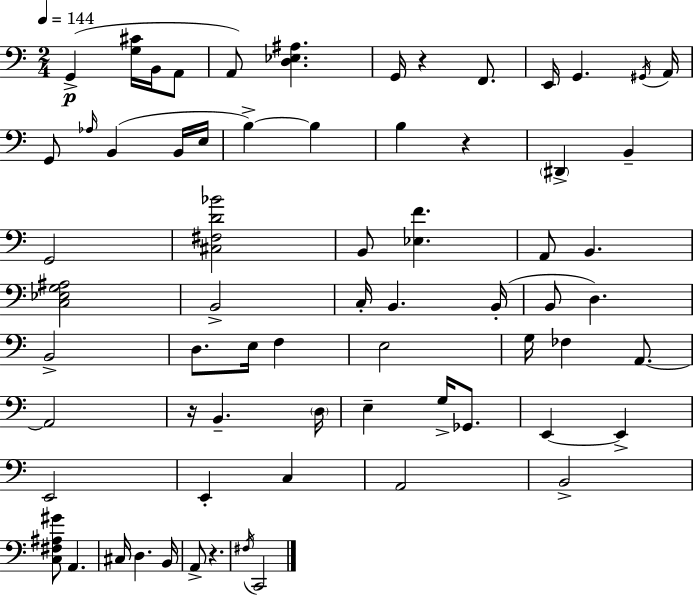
G2/q [G3,C#4]/s B2/s A2/e A2/e [D3,Eb3,A#3]/q. G2/s R/q F2/e. E2/s G2/q. {G#2/s} A2/s G2/e {Ab3/s} B2/q B2/s E3/s B3/q B3/q B3/q R/q D#2/q B2/q G2/h [C#3,F#3,D4,Bb4]/h B2/e [Eb3,F4]/q. A2/e B2/q. [C3,Eb3,G3,A#3]/h B2/h C3/s B2/q. B2/s B2/e D3/q. B2/h D3/e. E3/s F3/q E3/h G3/s Fb3/q A2/e. A2/h R/s B2/q. D3/s E3/q G3/s Gb2/e. E2/q E2/q E2/h E2/q C3/q A2/h B2/h [C3,F#3,A#3,G#4]/e A2/q. C#3/s D3/q. B2/s A2/e R/q. {F#3/s} C2/h